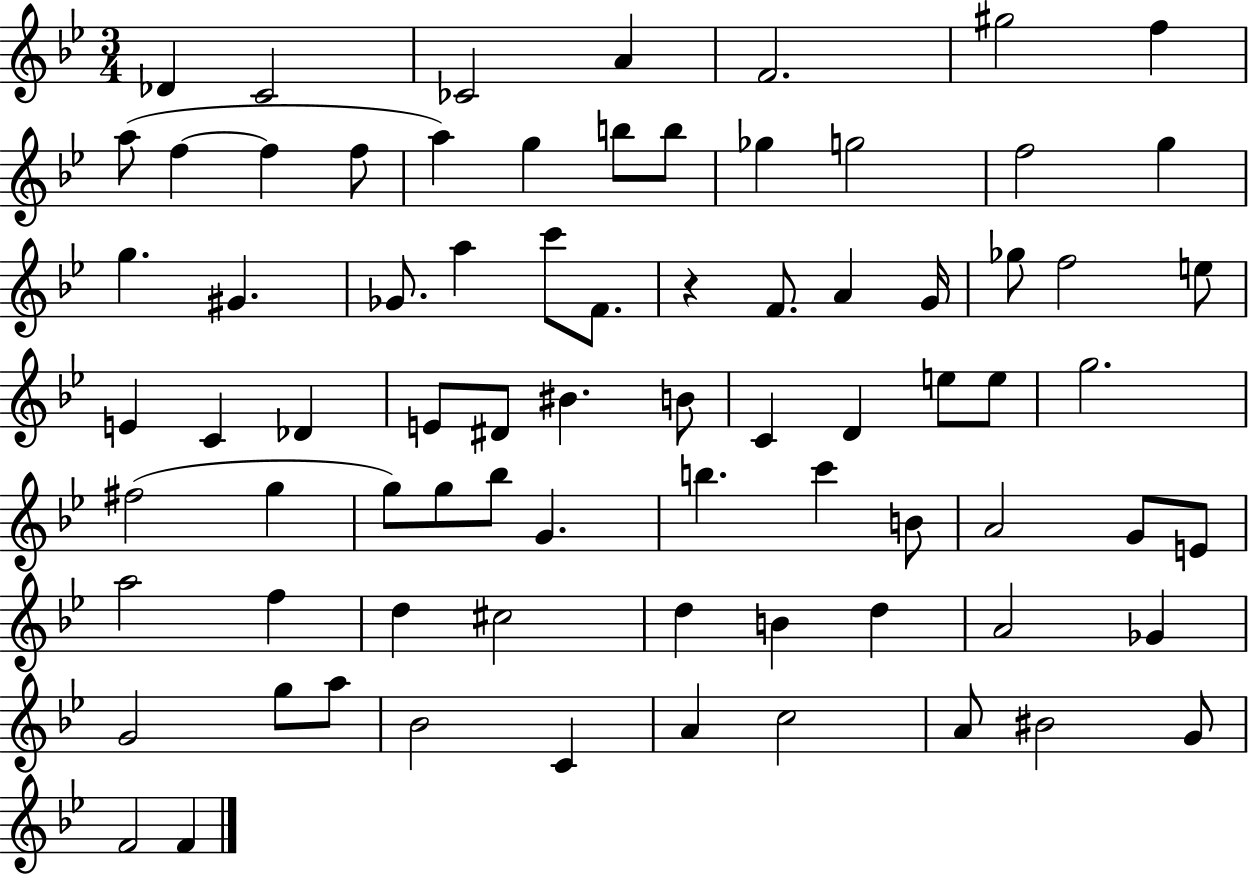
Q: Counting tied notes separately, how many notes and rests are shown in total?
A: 77